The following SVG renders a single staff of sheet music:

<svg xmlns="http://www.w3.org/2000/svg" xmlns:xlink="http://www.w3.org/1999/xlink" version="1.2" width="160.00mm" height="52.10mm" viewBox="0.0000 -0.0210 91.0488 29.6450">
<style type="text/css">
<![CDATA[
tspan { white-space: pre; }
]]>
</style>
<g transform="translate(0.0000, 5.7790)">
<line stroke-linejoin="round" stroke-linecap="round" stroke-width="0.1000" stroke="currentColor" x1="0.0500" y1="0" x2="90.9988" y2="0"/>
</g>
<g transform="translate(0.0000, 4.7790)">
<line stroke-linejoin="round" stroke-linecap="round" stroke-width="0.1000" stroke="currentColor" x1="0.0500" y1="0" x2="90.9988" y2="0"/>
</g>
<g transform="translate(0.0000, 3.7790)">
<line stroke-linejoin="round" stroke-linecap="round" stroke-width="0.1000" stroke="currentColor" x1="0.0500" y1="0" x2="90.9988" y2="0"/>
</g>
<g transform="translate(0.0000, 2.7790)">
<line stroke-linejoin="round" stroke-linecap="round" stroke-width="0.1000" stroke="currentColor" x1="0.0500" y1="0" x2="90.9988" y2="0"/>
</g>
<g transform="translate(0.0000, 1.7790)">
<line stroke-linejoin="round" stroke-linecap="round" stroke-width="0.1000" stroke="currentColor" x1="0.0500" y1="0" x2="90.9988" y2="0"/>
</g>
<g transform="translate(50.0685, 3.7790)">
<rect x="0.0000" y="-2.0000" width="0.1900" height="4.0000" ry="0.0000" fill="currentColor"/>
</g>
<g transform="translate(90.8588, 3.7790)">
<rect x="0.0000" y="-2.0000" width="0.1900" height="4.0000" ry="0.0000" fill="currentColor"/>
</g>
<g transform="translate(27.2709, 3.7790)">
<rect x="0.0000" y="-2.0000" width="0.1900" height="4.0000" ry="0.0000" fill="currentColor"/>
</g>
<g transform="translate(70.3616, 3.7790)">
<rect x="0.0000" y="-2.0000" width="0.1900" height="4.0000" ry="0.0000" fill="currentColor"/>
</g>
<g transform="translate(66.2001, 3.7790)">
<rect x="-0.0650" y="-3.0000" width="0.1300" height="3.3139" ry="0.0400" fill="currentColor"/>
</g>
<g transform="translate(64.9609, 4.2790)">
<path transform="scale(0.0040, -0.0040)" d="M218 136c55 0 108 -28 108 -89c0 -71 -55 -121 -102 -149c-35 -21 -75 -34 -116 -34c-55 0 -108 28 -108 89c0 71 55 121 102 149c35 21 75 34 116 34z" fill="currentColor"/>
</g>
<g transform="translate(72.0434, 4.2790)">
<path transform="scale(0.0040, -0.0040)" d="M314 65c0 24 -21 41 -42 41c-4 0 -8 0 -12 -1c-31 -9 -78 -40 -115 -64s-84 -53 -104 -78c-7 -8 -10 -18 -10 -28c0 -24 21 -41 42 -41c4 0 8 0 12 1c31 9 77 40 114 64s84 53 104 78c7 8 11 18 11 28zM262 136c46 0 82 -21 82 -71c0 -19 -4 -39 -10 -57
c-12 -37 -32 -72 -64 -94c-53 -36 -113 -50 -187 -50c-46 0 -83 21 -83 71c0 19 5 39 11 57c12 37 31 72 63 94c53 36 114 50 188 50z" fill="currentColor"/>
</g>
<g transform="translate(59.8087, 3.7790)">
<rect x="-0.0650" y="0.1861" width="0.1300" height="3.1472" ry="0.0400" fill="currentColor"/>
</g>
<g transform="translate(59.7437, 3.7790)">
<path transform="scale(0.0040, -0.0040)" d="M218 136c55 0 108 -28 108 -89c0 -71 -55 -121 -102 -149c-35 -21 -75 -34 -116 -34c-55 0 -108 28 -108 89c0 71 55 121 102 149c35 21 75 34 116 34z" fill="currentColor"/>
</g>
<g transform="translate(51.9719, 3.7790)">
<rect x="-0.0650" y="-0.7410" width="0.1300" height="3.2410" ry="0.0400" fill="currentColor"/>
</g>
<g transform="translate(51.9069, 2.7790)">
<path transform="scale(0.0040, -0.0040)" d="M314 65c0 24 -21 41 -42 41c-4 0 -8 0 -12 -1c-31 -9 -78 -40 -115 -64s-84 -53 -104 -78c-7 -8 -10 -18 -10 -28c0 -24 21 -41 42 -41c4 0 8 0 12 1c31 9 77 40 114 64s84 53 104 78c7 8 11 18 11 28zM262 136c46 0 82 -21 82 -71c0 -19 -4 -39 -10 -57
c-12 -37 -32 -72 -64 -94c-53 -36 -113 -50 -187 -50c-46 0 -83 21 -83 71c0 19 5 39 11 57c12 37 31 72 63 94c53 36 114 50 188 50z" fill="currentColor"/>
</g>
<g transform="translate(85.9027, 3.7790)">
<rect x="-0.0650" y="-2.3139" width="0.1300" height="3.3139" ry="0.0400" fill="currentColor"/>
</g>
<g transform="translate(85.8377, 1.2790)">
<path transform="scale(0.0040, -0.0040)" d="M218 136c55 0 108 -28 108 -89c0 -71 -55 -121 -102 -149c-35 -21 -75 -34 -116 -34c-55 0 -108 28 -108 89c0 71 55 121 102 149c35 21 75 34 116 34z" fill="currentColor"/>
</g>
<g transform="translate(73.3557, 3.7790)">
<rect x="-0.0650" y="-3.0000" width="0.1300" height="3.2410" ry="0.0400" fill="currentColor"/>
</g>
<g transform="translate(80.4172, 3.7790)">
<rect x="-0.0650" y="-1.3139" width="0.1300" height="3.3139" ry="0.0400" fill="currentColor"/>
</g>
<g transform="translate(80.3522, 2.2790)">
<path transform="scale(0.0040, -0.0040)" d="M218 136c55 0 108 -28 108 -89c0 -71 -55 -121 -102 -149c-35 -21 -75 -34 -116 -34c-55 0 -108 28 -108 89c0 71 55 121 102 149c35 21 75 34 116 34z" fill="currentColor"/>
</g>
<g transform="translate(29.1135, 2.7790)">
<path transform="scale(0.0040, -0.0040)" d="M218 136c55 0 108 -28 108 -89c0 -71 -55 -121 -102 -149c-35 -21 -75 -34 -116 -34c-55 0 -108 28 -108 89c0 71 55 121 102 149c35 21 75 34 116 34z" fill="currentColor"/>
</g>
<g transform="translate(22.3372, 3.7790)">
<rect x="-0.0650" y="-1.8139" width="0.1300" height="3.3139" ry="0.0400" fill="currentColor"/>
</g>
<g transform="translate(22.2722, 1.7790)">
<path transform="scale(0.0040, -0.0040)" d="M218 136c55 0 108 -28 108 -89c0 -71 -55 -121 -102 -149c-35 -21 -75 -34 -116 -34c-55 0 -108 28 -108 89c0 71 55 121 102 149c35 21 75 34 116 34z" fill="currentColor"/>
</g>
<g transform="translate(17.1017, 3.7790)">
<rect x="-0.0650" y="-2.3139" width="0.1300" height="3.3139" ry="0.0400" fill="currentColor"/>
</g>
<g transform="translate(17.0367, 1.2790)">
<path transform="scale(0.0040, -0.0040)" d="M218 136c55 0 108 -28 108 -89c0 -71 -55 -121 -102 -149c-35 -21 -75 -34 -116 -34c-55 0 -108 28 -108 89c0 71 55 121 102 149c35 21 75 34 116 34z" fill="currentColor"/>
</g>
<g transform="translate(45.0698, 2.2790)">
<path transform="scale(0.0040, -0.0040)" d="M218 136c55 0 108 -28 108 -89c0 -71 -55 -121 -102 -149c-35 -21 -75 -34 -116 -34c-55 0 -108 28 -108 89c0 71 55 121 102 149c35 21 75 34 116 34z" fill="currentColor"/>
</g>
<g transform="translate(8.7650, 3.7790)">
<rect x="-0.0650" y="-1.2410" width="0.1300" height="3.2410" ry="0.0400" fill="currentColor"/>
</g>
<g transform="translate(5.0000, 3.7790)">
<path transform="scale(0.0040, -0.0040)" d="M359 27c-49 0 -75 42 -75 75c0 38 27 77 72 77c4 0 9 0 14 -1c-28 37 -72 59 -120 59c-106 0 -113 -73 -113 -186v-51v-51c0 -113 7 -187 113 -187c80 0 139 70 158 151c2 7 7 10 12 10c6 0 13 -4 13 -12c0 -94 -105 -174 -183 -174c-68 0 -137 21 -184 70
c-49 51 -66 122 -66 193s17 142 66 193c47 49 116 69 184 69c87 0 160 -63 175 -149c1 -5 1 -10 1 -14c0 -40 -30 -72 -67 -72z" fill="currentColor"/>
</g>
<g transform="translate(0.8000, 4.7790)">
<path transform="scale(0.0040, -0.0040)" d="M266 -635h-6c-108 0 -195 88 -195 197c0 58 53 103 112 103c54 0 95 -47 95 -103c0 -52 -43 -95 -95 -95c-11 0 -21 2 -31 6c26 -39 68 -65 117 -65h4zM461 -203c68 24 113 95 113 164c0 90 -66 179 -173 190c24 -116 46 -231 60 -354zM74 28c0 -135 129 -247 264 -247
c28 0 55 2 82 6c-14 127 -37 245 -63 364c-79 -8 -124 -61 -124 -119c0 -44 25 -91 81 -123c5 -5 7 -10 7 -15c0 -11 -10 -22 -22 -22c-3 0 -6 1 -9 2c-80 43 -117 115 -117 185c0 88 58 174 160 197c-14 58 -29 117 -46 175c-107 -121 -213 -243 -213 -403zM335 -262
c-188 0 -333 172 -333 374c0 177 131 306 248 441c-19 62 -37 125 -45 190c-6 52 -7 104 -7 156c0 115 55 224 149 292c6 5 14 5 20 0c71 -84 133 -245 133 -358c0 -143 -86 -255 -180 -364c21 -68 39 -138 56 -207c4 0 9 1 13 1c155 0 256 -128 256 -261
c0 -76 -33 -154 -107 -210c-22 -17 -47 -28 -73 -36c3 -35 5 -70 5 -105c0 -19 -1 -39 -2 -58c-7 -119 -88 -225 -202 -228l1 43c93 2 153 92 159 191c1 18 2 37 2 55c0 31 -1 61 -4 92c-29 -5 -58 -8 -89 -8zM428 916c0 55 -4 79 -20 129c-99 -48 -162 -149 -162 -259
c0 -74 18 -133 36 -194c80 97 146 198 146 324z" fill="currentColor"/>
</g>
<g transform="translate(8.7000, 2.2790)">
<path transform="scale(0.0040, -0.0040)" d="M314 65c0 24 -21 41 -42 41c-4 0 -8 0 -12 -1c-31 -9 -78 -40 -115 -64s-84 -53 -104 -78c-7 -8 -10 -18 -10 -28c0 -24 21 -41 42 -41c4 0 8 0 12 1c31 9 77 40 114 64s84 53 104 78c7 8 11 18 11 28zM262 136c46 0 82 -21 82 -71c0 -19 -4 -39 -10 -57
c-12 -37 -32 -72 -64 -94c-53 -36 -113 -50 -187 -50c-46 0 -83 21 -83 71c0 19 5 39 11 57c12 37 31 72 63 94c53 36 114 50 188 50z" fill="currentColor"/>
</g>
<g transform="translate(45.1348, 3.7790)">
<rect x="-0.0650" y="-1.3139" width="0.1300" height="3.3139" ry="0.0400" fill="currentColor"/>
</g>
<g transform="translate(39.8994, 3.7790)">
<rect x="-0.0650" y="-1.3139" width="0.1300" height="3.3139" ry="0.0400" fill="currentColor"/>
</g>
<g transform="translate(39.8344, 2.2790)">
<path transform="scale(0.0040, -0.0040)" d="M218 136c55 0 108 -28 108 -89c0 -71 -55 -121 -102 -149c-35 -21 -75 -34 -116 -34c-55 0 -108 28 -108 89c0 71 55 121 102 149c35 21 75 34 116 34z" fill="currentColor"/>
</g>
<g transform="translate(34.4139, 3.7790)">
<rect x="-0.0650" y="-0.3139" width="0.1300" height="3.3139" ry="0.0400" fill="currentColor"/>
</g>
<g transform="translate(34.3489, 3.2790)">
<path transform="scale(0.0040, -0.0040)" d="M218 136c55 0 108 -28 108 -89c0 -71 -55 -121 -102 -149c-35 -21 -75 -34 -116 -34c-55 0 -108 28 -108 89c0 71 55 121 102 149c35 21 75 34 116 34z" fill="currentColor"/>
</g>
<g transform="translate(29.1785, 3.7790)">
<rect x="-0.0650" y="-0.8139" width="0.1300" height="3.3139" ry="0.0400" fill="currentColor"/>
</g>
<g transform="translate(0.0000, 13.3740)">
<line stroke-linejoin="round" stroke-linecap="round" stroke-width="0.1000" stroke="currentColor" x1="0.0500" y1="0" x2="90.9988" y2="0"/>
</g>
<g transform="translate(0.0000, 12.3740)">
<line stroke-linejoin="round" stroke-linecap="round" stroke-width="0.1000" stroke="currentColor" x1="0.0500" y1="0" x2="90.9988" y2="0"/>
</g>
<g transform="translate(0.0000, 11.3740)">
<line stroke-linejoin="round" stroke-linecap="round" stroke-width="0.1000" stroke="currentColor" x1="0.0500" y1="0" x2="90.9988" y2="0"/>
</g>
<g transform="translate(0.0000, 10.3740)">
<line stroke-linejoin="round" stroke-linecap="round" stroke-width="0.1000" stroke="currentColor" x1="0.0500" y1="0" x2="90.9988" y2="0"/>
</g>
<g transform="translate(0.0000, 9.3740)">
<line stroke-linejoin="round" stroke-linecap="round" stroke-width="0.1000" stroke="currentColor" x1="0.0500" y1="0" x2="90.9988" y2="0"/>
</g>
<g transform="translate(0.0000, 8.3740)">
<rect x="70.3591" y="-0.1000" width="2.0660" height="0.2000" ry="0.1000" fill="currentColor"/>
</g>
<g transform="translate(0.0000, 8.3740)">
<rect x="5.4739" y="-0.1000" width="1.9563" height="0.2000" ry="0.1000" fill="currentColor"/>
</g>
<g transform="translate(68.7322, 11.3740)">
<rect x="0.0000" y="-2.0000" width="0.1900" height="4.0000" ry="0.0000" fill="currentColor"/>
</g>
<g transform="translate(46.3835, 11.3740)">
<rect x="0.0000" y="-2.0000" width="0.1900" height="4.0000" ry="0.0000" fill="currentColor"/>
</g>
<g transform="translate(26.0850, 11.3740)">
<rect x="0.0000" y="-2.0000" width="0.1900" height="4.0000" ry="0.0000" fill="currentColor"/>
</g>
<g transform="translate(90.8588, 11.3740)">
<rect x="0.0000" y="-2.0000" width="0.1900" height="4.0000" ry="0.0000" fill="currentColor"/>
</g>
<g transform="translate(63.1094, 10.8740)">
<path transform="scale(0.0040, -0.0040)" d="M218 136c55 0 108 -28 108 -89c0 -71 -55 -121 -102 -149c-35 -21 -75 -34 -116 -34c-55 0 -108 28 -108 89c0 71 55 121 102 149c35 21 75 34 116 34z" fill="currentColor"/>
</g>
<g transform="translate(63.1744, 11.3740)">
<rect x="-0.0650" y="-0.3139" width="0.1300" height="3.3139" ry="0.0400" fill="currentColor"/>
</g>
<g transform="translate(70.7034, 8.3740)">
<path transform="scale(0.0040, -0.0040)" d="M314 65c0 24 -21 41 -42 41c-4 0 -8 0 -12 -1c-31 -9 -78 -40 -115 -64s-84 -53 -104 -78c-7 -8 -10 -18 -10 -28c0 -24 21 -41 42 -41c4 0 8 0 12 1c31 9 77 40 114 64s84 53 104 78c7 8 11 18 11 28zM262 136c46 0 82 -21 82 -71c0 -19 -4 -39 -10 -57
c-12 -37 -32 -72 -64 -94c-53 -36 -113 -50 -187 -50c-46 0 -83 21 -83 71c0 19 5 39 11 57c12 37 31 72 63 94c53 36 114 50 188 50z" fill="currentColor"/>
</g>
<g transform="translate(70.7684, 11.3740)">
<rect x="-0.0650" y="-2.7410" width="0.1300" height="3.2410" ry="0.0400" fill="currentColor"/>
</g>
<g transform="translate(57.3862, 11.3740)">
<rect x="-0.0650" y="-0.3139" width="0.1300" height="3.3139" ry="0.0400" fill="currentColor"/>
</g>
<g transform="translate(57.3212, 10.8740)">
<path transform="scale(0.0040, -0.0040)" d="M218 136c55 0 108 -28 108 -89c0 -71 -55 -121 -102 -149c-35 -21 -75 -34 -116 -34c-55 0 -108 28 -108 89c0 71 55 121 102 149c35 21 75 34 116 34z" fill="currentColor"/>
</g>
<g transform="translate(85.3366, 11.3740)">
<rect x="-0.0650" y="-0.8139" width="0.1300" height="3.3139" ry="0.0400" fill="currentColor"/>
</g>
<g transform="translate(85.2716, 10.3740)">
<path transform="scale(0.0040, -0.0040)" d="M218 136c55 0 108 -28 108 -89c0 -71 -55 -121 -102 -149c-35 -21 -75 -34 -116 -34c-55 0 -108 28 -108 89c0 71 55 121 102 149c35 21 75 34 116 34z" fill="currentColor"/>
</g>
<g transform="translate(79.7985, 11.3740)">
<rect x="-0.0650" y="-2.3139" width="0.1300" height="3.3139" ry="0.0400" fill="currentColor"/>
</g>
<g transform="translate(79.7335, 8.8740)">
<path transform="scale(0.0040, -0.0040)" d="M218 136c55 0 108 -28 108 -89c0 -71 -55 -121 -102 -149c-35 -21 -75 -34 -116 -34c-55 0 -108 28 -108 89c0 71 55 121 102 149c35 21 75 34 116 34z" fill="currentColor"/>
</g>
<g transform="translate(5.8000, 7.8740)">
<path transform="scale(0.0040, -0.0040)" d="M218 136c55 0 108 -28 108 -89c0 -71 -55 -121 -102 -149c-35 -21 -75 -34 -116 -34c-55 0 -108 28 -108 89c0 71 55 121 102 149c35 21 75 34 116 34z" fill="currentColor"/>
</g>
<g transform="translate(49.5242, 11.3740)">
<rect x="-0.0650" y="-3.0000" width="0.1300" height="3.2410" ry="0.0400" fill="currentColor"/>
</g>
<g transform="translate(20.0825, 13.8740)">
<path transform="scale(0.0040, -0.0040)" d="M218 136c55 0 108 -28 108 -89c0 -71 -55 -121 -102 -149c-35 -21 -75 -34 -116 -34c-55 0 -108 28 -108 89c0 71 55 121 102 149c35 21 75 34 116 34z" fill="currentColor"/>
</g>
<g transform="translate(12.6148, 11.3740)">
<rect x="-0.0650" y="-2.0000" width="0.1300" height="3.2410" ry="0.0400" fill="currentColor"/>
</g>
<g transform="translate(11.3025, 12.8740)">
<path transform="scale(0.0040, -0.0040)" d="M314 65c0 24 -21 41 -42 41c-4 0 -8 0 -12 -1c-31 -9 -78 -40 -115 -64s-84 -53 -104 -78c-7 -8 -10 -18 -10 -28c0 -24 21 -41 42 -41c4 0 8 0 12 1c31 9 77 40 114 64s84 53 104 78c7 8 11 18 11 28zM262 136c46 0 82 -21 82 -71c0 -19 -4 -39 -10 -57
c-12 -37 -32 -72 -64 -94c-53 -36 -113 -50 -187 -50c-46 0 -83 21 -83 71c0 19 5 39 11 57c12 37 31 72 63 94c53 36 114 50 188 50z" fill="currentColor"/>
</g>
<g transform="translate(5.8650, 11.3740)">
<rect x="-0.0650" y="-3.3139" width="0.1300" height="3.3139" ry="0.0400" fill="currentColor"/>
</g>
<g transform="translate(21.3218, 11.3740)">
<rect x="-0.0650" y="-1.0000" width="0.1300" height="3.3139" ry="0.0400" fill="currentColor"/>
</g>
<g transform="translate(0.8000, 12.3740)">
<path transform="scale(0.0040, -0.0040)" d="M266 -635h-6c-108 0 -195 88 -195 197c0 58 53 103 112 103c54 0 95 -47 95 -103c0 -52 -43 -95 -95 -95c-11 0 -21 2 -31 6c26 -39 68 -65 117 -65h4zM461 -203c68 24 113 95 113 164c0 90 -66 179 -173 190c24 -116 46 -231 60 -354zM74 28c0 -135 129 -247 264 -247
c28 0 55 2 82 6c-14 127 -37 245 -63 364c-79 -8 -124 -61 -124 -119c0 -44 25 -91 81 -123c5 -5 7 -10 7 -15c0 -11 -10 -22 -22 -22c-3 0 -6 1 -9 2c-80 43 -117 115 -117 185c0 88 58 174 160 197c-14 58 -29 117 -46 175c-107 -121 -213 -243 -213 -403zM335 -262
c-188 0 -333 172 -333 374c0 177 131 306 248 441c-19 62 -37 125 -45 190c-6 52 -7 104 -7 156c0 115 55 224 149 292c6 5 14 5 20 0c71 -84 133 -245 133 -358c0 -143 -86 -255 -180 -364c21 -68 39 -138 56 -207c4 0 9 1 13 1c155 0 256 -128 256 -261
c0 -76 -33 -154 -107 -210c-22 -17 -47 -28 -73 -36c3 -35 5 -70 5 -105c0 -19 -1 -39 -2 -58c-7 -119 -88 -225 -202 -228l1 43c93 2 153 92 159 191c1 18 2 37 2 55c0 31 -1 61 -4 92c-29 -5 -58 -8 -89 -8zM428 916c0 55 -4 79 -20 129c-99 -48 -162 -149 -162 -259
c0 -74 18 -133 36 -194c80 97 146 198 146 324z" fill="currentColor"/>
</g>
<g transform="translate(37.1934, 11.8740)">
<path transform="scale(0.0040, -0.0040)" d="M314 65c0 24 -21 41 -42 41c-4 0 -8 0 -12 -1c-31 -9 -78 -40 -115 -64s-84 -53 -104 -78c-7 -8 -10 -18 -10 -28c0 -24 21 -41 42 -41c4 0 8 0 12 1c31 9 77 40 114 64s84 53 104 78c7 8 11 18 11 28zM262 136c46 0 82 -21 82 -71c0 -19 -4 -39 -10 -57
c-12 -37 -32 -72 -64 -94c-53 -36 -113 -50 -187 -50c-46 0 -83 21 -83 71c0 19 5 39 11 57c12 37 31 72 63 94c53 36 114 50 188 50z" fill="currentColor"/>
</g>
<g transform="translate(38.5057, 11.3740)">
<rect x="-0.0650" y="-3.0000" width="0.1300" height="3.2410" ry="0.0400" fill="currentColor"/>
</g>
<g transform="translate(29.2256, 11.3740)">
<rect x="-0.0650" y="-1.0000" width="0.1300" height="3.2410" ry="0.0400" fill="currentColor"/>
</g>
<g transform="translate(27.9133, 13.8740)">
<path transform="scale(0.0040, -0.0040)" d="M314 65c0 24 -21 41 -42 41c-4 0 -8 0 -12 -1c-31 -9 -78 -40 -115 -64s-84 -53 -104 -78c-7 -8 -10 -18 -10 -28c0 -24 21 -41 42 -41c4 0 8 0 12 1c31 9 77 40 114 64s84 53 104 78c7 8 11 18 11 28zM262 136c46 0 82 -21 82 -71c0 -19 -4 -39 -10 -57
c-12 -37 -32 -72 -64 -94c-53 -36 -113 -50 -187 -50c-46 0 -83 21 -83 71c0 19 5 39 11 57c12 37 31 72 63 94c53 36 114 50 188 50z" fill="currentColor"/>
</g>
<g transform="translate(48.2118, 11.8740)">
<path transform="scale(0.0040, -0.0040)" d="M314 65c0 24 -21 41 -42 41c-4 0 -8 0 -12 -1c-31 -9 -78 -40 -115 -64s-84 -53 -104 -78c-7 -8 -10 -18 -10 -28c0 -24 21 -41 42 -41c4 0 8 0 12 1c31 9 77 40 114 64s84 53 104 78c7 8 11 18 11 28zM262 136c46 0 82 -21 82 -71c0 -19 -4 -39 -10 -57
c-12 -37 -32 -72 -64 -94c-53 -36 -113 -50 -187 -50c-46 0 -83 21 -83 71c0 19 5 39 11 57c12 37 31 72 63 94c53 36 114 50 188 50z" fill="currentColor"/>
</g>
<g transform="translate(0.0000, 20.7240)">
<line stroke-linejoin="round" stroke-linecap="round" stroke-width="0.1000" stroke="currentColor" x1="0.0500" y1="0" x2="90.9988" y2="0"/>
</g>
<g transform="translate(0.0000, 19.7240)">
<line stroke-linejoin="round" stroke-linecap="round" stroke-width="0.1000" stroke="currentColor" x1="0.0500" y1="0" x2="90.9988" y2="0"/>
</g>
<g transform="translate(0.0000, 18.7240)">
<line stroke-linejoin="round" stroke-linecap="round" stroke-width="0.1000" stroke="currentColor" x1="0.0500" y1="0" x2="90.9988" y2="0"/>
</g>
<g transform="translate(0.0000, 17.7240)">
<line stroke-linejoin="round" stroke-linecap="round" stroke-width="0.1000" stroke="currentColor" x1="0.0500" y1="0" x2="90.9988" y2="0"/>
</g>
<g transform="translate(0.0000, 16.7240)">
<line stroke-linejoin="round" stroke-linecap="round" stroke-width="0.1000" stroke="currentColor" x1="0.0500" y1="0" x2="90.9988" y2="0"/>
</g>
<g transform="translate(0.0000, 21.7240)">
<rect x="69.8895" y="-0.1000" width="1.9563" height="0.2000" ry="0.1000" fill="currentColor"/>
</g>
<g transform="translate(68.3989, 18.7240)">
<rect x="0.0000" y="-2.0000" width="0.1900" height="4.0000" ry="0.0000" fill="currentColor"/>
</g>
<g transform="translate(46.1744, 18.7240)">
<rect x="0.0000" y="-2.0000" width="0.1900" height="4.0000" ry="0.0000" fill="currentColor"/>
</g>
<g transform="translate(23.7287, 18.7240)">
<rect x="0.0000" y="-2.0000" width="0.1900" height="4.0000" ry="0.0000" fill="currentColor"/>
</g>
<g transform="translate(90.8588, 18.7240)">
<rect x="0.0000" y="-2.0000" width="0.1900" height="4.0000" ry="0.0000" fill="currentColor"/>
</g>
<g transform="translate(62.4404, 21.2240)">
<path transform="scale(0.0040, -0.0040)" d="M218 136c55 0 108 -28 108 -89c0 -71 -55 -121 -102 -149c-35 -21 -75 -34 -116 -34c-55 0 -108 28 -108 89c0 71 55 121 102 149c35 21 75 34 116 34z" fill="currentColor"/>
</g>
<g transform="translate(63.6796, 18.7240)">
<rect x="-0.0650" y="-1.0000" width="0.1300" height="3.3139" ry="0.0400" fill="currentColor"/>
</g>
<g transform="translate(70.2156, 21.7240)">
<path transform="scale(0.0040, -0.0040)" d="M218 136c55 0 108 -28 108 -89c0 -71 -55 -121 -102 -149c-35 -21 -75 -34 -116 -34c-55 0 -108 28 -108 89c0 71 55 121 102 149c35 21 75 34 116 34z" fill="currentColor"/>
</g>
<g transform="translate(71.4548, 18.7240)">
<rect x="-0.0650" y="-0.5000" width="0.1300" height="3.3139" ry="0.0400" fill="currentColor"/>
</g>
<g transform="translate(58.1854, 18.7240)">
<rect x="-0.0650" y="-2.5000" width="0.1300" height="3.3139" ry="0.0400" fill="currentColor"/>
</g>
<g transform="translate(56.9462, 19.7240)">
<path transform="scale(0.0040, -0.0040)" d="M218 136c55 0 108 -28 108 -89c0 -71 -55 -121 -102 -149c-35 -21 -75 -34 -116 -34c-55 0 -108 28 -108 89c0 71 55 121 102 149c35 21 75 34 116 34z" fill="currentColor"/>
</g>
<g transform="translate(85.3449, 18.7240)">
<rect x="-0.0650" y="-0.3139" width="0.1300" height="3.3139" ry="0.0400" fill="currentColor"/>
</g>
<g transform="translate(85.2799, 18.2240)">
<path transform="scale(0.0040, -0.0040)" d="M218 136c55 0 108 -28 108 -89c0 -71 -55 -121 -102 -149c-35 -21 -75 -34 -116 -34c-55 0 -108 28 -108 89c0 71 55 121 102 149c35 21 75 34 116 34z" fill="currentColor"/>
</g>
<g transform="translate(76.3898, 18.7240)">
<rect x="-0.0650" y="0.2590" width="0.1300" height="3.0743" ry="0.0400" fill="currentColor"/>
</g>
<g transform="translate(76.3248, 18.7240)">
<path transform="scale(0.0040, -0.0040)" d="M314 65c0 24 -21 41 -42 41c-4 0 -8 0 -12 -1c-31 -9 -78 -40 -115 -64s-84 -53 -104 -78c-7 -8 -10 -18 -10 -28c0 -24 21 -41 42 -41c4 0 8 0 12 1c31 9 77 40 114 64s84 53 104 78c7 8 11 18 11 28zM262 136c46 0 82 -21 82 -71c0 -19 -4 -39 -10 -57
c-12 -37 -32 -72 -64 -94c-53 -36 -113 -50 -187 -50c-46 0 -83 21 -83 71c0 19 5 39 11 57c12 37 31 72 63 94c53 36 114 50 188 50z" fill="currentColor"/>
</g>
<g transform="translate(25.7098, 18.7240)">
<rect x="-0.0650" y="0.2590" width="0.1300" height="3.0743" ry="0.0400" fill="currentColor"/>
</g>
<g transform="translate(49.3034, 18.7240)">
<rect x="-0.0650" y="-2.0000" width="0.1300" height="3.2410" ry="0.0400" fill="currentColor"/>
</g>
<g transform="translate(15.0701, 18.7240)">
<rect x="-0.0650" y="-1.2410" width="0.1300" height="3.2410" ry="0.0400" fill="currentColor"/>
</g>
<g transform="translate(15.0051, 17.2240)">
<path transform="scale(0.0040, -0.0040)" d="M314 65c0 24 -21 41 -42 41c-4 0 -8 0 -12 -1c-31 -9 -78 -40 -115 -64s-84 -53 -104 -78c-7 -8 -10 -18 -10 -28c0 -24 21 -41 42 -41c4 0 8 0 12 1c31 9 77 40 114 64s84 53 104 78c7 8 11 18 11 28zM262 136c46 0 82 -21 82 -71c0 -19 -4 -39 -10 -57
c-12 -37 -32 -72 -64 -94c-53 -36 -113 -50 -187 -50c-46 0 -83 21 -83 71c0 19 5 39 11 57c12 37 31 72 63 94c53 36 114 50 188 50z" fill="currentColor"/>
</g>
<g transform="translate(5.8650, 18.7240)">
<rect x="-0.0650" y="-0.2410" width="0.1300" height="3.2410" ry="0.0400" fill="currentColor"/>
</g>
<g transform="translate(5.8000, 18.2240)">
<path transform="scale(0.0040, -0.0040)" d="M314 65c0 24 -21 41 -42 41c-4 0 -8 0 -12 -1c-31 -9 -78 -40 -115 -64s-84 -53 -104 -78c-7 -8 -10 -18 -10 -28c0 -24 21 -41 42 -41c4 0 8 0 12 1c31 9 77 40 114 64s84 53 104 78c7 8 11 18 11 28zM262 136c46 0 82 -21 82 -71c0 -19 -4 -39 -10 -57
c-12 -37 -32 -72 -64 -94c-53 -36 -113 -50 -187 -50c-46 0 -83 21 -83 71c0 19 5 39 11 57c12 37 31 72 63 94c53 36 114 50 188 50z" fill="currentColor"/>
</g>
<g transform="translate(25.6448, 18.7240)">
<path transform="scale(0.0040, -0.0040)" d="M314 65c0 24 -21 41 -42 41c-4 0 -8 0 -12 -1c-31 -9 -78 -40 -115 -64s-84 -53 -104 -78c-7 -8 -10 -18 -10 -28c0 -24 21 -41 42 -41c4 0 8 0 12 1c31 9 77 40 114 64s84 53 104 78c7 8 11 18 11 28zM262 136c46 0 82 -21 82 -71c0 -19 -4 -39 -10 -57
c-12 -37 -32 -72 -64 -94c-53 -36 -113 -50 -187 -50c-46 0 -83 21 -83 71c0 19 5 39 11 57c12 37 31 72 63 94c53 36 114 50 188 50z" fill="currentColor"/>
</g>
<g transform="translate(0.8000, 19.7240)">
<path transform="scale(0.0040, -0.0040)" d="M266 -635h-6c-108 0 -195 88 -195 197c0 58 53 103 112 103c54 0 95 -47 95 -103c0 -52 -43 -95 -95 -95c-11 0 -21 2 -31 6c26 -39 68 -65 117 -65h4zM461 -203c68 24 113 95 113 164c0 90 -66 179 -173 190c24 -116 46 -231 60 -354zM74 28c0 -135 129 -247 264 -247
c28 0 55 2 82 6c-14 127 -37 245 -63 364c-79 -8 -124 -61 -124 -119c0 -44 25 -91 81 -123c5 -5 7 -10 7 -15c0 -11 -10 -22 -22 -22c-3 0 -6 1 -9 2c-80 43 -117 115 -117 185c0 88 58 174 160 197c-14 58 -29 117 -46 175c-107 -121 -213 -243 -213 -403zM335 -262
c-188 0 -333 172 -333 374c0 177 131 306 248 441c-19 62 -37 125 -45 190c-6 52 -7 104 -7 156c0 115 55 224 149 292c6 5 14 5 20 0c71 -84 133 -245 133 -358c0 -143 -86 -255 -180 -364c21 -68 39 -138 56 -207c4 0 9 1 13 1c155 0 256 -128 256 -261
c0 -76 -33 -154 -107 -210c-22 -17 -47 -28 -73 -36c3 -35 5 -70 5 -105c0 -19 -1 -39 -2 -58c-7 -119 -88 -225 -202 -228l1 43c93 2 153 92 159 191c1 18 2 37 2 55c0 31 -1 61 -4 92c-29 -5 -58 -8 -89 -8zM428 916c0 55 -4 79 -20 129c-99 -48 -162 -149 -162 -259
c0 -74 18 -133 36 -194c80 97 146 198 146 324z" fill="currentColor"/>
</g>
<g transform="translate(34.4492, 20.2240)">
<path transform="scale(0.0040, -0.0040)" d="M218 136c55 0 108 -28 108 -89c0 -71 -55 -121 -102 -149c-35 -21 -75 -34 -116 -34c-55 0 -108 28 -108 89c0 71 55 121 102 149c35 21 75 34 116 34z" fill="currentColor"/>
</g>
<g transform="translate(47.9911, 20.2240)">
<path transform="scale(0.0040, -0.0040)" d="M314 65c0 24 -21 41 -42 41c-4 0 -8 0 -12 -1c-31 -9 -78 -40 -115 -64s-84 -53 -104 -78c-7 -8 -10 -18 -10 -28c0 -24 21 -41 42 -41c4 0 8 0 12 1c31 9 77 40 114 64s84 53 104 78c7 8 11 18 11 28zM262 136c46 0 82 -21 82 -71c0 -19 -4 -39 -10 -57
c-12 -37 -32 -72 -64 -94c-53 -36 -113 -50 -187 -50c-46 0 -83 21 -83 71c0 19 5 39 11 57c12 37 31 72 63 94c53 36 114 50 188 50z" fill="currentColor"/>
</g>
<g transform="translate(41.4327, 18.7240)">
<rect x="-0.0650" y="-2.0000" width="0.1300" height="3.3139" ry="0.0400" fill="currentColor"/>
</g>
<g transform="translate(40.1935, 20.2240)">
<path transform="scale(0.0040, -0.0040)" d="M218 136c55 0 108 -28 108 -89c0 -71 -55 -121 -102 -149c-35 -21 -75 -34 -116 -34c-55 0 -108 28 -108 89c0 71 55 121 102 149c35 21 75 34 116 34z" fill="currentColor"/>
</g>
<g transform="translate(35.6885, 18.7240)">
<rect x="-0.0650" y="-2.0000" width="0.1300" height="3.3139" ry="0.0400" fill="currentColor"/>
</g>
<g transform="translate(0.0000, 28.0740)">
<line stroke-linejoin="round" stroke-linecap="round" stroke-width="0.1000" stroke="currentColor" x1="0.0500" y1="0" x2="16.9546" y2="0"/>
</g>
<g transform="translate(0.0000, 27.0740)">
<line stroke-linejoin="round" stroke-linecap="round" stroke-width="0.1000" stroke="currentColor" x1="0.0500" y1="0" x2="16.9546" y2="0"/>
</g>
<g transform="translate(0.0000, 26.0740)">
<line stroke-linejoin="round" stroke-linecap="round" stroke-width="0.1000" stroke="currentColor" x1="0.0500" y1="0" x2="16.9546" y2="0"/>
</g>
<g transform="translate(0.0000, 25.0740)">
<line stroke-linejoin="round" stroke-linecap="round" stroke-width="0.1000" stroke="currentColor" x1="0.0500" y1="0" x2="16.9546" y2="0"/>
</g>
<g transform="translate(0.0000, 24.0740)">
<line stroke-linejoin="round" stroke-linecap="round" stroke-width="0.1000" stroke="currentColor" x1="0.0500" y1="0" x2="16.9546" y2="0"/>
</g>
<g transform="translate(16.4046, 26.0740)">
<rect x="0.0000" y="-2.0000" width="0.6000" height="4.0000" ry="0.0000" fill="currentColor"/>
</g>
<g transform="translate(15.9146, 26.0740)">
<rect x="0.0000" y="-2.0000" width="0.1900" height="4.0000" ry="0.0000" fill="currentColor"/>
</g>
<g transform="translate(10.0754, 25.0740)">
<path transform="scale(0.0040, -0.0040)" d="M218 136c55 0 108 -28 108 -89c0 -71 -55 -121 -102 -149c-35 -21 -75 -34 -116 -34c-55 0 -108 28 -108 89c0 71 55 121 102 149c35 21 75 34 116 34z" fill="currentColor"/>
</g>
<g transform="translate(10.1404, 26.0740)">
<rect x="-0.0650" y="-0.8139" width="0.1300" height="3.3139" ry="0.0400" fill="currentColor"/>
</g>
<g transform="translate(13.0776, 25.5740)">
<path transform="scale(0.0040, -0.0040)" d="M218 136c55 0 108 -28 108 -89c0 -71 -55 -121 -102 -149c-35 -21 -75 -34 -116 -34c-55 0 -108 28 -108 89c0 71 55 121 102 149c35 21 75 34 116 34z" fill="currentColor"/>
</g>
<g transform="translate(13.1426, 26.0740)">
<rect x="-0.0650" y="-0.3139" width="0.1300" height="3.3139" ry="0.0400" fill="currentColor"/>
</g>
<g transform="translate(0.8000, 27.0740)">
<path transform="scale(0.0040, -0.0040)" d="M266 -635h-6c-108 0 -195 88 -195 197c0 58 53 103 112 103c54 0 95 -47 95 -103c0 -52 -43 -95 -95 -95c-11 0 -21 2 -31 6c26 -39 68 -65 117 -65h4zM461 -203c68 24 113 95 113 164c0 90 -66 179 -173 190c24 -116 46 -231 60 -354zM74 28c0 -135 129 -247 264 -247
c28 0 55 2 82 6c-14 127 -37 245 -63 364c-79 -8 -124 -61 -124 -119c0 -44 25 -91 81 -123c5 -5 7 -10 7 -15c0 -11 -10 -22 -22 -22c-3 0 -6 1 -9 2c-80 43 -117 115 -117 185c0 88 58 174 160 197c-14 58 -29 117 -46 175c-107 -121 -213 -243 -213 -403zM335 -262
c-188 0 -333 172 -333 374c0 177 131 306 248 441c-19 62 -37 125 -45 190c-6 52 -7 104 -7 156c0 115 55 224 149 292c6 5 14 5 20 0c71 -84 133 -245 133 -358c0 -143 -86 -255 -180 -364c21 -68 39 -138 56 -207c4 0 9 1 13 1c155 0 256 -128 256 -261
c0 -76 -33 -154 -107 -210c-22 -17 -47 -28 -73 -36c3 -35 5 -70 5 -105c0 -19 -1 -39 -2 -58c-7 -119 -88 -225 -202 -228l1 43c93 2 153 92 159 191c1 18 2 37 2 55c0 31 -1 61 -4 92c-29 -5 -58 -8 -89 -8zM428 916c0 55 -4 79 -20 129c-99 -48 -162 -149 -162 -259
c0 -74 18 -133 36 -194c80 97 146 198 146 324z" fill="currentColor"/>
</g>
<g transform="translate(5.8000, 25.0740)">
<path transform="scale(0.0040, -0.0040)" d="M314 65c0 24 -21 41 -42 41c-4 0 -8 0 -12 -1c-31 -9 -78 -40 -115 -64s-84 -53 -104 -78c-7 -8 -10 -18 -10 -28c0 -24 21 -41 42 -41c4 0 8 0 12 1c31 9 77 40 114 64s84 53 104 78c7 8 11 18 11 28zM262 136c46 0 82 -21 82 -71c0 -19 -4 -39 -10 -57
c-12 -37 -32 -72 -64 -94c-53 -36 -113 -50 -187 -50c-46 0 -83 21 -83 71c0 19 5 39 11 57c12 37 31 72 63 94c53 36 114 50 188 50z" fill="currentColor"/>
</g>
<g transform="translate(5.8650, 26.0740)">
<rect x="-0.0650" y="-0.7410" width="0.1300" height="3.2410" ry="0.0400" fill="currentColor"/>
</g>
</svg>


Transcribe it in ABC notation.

X:1
T:
M:C
L:1/8
K:C
e4 g2 f2 | d2 c2 e2 e2 | d4 B2 A2 | A4 e2 g2 |
b2 F4 D2 | D4 A4 | A4 c2 c2 | a4 g2 d2 |
c4 e4 | B4 F2 F2 | F4 G2 D2 | C2 B4 c2 |
d4 d2 c2 |]